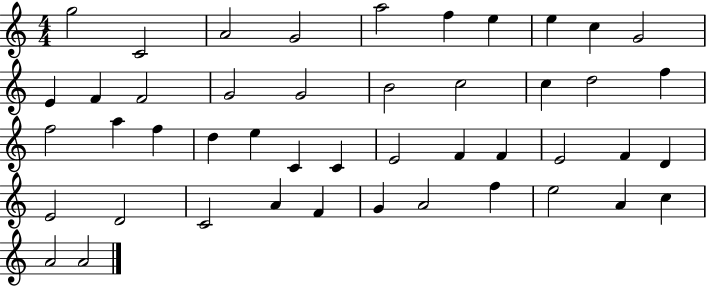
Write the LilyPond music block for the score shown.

{
  \clef treble
  \numericTimeSignature
  \time 4/4
  \key c \major
  g''2 c'2 | a'2 g'2 | a''2 f''4 e''4 | e''4 c''4 g'2 | \break e'4 f'4 f'2 | g'2 g'2 | b'2 c''2 | c''4 d''2 f''4 | \break f''2 a''4 f''4 | d''4 e''4 c'4 c'4 | e'2 f'4 f'4 | e'2 f'4 d'4 | \break e'2 d'2 | c'2 a'4 f'4 | g'4 a'2 f''4 | e''2 a'4 c''4 | \break a'2 a'2 | \bar "|."
}